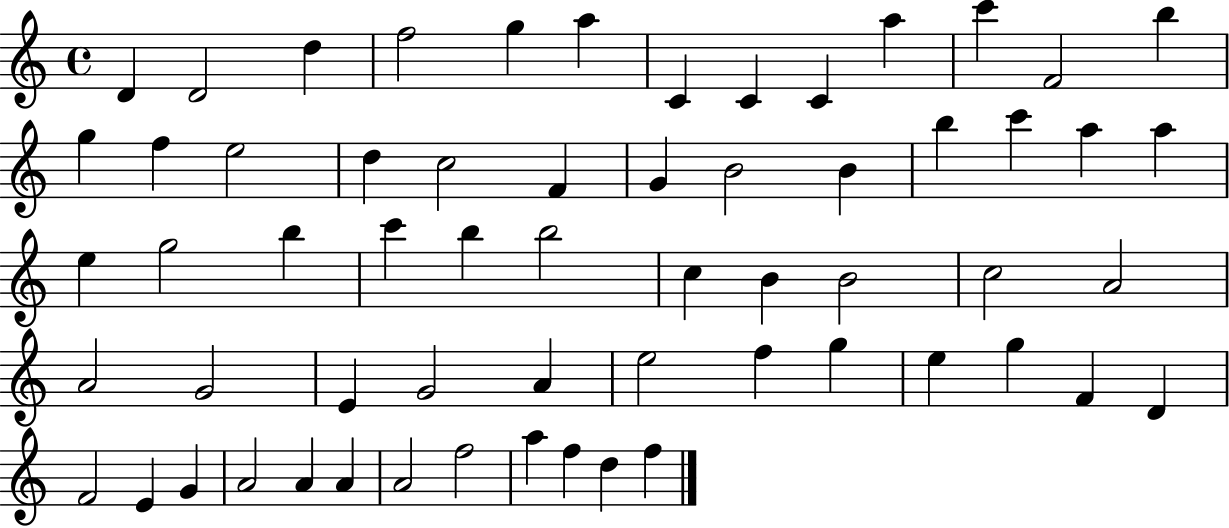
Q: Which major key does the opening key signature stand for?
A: C major